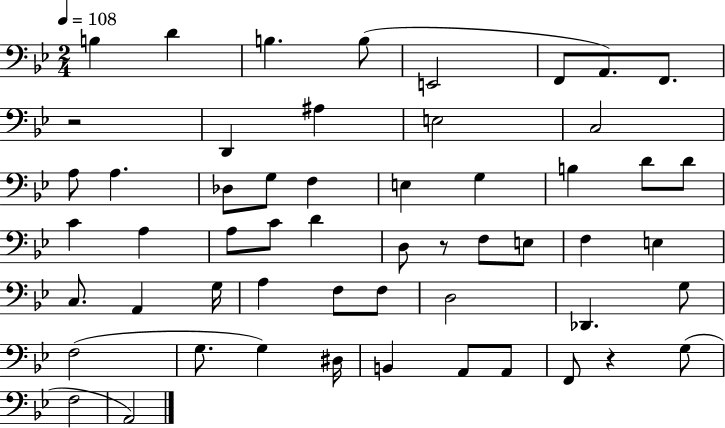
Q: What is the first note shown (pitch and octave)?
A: B3